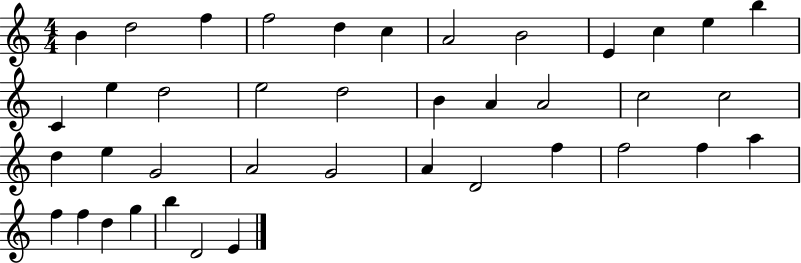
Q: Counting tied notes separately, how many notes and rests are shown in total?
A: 40